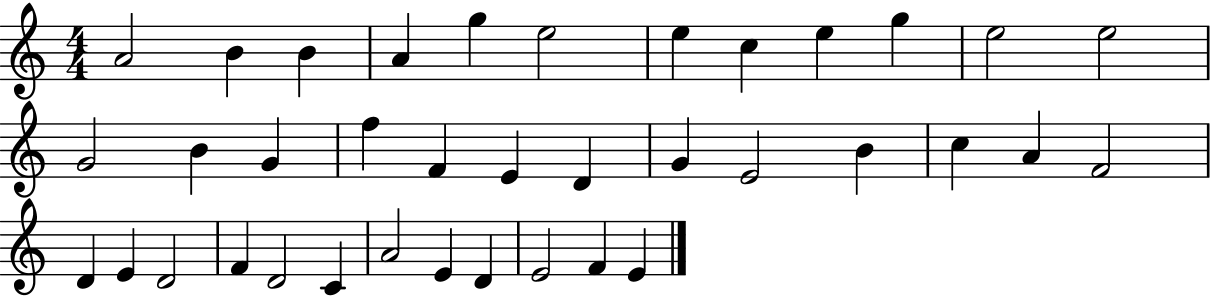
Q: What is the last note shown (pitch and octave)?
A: E4